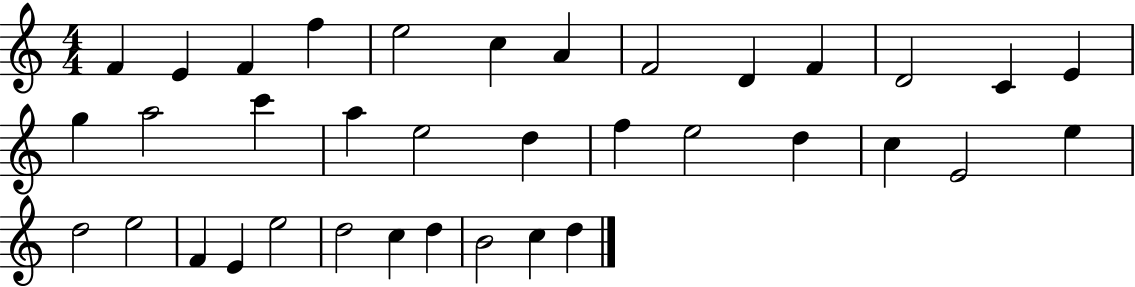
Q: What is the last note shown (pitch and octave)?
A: D5